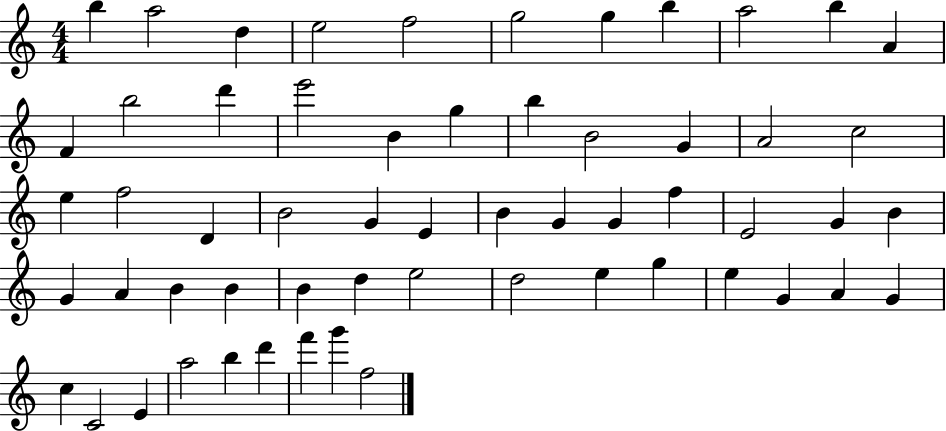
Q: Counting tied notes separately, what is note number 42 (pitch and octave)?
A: E5